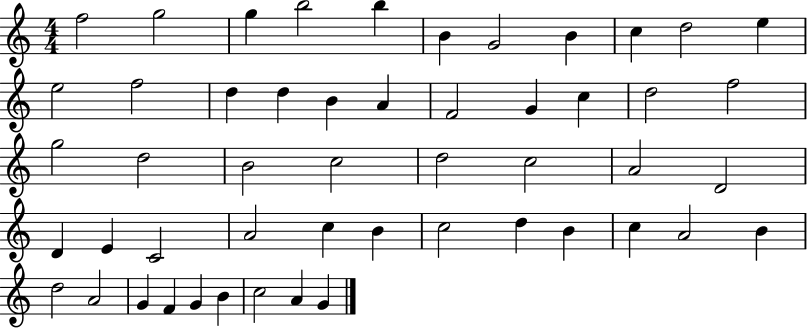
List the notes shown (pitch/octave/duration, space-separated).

F5/h G5/h G5/q B5/h B5/q B4/q G4/h B4/q C5/q D5/h E5/q E5/h F5/h D5/q D5/q B4/q A4/q F4/h G4/q C5/q D5/h F5/h G5/h D5/h B4/h C5/h D5/h C5/h A4/h D4/h D4/q E4/q C4/h A4/h C5/q B4/q C5/h D5/q B4/q C5/q A4/h B4/q D5/h A4/h G4/q F4/q G4/q B4/q C5/h A4/q G4/q